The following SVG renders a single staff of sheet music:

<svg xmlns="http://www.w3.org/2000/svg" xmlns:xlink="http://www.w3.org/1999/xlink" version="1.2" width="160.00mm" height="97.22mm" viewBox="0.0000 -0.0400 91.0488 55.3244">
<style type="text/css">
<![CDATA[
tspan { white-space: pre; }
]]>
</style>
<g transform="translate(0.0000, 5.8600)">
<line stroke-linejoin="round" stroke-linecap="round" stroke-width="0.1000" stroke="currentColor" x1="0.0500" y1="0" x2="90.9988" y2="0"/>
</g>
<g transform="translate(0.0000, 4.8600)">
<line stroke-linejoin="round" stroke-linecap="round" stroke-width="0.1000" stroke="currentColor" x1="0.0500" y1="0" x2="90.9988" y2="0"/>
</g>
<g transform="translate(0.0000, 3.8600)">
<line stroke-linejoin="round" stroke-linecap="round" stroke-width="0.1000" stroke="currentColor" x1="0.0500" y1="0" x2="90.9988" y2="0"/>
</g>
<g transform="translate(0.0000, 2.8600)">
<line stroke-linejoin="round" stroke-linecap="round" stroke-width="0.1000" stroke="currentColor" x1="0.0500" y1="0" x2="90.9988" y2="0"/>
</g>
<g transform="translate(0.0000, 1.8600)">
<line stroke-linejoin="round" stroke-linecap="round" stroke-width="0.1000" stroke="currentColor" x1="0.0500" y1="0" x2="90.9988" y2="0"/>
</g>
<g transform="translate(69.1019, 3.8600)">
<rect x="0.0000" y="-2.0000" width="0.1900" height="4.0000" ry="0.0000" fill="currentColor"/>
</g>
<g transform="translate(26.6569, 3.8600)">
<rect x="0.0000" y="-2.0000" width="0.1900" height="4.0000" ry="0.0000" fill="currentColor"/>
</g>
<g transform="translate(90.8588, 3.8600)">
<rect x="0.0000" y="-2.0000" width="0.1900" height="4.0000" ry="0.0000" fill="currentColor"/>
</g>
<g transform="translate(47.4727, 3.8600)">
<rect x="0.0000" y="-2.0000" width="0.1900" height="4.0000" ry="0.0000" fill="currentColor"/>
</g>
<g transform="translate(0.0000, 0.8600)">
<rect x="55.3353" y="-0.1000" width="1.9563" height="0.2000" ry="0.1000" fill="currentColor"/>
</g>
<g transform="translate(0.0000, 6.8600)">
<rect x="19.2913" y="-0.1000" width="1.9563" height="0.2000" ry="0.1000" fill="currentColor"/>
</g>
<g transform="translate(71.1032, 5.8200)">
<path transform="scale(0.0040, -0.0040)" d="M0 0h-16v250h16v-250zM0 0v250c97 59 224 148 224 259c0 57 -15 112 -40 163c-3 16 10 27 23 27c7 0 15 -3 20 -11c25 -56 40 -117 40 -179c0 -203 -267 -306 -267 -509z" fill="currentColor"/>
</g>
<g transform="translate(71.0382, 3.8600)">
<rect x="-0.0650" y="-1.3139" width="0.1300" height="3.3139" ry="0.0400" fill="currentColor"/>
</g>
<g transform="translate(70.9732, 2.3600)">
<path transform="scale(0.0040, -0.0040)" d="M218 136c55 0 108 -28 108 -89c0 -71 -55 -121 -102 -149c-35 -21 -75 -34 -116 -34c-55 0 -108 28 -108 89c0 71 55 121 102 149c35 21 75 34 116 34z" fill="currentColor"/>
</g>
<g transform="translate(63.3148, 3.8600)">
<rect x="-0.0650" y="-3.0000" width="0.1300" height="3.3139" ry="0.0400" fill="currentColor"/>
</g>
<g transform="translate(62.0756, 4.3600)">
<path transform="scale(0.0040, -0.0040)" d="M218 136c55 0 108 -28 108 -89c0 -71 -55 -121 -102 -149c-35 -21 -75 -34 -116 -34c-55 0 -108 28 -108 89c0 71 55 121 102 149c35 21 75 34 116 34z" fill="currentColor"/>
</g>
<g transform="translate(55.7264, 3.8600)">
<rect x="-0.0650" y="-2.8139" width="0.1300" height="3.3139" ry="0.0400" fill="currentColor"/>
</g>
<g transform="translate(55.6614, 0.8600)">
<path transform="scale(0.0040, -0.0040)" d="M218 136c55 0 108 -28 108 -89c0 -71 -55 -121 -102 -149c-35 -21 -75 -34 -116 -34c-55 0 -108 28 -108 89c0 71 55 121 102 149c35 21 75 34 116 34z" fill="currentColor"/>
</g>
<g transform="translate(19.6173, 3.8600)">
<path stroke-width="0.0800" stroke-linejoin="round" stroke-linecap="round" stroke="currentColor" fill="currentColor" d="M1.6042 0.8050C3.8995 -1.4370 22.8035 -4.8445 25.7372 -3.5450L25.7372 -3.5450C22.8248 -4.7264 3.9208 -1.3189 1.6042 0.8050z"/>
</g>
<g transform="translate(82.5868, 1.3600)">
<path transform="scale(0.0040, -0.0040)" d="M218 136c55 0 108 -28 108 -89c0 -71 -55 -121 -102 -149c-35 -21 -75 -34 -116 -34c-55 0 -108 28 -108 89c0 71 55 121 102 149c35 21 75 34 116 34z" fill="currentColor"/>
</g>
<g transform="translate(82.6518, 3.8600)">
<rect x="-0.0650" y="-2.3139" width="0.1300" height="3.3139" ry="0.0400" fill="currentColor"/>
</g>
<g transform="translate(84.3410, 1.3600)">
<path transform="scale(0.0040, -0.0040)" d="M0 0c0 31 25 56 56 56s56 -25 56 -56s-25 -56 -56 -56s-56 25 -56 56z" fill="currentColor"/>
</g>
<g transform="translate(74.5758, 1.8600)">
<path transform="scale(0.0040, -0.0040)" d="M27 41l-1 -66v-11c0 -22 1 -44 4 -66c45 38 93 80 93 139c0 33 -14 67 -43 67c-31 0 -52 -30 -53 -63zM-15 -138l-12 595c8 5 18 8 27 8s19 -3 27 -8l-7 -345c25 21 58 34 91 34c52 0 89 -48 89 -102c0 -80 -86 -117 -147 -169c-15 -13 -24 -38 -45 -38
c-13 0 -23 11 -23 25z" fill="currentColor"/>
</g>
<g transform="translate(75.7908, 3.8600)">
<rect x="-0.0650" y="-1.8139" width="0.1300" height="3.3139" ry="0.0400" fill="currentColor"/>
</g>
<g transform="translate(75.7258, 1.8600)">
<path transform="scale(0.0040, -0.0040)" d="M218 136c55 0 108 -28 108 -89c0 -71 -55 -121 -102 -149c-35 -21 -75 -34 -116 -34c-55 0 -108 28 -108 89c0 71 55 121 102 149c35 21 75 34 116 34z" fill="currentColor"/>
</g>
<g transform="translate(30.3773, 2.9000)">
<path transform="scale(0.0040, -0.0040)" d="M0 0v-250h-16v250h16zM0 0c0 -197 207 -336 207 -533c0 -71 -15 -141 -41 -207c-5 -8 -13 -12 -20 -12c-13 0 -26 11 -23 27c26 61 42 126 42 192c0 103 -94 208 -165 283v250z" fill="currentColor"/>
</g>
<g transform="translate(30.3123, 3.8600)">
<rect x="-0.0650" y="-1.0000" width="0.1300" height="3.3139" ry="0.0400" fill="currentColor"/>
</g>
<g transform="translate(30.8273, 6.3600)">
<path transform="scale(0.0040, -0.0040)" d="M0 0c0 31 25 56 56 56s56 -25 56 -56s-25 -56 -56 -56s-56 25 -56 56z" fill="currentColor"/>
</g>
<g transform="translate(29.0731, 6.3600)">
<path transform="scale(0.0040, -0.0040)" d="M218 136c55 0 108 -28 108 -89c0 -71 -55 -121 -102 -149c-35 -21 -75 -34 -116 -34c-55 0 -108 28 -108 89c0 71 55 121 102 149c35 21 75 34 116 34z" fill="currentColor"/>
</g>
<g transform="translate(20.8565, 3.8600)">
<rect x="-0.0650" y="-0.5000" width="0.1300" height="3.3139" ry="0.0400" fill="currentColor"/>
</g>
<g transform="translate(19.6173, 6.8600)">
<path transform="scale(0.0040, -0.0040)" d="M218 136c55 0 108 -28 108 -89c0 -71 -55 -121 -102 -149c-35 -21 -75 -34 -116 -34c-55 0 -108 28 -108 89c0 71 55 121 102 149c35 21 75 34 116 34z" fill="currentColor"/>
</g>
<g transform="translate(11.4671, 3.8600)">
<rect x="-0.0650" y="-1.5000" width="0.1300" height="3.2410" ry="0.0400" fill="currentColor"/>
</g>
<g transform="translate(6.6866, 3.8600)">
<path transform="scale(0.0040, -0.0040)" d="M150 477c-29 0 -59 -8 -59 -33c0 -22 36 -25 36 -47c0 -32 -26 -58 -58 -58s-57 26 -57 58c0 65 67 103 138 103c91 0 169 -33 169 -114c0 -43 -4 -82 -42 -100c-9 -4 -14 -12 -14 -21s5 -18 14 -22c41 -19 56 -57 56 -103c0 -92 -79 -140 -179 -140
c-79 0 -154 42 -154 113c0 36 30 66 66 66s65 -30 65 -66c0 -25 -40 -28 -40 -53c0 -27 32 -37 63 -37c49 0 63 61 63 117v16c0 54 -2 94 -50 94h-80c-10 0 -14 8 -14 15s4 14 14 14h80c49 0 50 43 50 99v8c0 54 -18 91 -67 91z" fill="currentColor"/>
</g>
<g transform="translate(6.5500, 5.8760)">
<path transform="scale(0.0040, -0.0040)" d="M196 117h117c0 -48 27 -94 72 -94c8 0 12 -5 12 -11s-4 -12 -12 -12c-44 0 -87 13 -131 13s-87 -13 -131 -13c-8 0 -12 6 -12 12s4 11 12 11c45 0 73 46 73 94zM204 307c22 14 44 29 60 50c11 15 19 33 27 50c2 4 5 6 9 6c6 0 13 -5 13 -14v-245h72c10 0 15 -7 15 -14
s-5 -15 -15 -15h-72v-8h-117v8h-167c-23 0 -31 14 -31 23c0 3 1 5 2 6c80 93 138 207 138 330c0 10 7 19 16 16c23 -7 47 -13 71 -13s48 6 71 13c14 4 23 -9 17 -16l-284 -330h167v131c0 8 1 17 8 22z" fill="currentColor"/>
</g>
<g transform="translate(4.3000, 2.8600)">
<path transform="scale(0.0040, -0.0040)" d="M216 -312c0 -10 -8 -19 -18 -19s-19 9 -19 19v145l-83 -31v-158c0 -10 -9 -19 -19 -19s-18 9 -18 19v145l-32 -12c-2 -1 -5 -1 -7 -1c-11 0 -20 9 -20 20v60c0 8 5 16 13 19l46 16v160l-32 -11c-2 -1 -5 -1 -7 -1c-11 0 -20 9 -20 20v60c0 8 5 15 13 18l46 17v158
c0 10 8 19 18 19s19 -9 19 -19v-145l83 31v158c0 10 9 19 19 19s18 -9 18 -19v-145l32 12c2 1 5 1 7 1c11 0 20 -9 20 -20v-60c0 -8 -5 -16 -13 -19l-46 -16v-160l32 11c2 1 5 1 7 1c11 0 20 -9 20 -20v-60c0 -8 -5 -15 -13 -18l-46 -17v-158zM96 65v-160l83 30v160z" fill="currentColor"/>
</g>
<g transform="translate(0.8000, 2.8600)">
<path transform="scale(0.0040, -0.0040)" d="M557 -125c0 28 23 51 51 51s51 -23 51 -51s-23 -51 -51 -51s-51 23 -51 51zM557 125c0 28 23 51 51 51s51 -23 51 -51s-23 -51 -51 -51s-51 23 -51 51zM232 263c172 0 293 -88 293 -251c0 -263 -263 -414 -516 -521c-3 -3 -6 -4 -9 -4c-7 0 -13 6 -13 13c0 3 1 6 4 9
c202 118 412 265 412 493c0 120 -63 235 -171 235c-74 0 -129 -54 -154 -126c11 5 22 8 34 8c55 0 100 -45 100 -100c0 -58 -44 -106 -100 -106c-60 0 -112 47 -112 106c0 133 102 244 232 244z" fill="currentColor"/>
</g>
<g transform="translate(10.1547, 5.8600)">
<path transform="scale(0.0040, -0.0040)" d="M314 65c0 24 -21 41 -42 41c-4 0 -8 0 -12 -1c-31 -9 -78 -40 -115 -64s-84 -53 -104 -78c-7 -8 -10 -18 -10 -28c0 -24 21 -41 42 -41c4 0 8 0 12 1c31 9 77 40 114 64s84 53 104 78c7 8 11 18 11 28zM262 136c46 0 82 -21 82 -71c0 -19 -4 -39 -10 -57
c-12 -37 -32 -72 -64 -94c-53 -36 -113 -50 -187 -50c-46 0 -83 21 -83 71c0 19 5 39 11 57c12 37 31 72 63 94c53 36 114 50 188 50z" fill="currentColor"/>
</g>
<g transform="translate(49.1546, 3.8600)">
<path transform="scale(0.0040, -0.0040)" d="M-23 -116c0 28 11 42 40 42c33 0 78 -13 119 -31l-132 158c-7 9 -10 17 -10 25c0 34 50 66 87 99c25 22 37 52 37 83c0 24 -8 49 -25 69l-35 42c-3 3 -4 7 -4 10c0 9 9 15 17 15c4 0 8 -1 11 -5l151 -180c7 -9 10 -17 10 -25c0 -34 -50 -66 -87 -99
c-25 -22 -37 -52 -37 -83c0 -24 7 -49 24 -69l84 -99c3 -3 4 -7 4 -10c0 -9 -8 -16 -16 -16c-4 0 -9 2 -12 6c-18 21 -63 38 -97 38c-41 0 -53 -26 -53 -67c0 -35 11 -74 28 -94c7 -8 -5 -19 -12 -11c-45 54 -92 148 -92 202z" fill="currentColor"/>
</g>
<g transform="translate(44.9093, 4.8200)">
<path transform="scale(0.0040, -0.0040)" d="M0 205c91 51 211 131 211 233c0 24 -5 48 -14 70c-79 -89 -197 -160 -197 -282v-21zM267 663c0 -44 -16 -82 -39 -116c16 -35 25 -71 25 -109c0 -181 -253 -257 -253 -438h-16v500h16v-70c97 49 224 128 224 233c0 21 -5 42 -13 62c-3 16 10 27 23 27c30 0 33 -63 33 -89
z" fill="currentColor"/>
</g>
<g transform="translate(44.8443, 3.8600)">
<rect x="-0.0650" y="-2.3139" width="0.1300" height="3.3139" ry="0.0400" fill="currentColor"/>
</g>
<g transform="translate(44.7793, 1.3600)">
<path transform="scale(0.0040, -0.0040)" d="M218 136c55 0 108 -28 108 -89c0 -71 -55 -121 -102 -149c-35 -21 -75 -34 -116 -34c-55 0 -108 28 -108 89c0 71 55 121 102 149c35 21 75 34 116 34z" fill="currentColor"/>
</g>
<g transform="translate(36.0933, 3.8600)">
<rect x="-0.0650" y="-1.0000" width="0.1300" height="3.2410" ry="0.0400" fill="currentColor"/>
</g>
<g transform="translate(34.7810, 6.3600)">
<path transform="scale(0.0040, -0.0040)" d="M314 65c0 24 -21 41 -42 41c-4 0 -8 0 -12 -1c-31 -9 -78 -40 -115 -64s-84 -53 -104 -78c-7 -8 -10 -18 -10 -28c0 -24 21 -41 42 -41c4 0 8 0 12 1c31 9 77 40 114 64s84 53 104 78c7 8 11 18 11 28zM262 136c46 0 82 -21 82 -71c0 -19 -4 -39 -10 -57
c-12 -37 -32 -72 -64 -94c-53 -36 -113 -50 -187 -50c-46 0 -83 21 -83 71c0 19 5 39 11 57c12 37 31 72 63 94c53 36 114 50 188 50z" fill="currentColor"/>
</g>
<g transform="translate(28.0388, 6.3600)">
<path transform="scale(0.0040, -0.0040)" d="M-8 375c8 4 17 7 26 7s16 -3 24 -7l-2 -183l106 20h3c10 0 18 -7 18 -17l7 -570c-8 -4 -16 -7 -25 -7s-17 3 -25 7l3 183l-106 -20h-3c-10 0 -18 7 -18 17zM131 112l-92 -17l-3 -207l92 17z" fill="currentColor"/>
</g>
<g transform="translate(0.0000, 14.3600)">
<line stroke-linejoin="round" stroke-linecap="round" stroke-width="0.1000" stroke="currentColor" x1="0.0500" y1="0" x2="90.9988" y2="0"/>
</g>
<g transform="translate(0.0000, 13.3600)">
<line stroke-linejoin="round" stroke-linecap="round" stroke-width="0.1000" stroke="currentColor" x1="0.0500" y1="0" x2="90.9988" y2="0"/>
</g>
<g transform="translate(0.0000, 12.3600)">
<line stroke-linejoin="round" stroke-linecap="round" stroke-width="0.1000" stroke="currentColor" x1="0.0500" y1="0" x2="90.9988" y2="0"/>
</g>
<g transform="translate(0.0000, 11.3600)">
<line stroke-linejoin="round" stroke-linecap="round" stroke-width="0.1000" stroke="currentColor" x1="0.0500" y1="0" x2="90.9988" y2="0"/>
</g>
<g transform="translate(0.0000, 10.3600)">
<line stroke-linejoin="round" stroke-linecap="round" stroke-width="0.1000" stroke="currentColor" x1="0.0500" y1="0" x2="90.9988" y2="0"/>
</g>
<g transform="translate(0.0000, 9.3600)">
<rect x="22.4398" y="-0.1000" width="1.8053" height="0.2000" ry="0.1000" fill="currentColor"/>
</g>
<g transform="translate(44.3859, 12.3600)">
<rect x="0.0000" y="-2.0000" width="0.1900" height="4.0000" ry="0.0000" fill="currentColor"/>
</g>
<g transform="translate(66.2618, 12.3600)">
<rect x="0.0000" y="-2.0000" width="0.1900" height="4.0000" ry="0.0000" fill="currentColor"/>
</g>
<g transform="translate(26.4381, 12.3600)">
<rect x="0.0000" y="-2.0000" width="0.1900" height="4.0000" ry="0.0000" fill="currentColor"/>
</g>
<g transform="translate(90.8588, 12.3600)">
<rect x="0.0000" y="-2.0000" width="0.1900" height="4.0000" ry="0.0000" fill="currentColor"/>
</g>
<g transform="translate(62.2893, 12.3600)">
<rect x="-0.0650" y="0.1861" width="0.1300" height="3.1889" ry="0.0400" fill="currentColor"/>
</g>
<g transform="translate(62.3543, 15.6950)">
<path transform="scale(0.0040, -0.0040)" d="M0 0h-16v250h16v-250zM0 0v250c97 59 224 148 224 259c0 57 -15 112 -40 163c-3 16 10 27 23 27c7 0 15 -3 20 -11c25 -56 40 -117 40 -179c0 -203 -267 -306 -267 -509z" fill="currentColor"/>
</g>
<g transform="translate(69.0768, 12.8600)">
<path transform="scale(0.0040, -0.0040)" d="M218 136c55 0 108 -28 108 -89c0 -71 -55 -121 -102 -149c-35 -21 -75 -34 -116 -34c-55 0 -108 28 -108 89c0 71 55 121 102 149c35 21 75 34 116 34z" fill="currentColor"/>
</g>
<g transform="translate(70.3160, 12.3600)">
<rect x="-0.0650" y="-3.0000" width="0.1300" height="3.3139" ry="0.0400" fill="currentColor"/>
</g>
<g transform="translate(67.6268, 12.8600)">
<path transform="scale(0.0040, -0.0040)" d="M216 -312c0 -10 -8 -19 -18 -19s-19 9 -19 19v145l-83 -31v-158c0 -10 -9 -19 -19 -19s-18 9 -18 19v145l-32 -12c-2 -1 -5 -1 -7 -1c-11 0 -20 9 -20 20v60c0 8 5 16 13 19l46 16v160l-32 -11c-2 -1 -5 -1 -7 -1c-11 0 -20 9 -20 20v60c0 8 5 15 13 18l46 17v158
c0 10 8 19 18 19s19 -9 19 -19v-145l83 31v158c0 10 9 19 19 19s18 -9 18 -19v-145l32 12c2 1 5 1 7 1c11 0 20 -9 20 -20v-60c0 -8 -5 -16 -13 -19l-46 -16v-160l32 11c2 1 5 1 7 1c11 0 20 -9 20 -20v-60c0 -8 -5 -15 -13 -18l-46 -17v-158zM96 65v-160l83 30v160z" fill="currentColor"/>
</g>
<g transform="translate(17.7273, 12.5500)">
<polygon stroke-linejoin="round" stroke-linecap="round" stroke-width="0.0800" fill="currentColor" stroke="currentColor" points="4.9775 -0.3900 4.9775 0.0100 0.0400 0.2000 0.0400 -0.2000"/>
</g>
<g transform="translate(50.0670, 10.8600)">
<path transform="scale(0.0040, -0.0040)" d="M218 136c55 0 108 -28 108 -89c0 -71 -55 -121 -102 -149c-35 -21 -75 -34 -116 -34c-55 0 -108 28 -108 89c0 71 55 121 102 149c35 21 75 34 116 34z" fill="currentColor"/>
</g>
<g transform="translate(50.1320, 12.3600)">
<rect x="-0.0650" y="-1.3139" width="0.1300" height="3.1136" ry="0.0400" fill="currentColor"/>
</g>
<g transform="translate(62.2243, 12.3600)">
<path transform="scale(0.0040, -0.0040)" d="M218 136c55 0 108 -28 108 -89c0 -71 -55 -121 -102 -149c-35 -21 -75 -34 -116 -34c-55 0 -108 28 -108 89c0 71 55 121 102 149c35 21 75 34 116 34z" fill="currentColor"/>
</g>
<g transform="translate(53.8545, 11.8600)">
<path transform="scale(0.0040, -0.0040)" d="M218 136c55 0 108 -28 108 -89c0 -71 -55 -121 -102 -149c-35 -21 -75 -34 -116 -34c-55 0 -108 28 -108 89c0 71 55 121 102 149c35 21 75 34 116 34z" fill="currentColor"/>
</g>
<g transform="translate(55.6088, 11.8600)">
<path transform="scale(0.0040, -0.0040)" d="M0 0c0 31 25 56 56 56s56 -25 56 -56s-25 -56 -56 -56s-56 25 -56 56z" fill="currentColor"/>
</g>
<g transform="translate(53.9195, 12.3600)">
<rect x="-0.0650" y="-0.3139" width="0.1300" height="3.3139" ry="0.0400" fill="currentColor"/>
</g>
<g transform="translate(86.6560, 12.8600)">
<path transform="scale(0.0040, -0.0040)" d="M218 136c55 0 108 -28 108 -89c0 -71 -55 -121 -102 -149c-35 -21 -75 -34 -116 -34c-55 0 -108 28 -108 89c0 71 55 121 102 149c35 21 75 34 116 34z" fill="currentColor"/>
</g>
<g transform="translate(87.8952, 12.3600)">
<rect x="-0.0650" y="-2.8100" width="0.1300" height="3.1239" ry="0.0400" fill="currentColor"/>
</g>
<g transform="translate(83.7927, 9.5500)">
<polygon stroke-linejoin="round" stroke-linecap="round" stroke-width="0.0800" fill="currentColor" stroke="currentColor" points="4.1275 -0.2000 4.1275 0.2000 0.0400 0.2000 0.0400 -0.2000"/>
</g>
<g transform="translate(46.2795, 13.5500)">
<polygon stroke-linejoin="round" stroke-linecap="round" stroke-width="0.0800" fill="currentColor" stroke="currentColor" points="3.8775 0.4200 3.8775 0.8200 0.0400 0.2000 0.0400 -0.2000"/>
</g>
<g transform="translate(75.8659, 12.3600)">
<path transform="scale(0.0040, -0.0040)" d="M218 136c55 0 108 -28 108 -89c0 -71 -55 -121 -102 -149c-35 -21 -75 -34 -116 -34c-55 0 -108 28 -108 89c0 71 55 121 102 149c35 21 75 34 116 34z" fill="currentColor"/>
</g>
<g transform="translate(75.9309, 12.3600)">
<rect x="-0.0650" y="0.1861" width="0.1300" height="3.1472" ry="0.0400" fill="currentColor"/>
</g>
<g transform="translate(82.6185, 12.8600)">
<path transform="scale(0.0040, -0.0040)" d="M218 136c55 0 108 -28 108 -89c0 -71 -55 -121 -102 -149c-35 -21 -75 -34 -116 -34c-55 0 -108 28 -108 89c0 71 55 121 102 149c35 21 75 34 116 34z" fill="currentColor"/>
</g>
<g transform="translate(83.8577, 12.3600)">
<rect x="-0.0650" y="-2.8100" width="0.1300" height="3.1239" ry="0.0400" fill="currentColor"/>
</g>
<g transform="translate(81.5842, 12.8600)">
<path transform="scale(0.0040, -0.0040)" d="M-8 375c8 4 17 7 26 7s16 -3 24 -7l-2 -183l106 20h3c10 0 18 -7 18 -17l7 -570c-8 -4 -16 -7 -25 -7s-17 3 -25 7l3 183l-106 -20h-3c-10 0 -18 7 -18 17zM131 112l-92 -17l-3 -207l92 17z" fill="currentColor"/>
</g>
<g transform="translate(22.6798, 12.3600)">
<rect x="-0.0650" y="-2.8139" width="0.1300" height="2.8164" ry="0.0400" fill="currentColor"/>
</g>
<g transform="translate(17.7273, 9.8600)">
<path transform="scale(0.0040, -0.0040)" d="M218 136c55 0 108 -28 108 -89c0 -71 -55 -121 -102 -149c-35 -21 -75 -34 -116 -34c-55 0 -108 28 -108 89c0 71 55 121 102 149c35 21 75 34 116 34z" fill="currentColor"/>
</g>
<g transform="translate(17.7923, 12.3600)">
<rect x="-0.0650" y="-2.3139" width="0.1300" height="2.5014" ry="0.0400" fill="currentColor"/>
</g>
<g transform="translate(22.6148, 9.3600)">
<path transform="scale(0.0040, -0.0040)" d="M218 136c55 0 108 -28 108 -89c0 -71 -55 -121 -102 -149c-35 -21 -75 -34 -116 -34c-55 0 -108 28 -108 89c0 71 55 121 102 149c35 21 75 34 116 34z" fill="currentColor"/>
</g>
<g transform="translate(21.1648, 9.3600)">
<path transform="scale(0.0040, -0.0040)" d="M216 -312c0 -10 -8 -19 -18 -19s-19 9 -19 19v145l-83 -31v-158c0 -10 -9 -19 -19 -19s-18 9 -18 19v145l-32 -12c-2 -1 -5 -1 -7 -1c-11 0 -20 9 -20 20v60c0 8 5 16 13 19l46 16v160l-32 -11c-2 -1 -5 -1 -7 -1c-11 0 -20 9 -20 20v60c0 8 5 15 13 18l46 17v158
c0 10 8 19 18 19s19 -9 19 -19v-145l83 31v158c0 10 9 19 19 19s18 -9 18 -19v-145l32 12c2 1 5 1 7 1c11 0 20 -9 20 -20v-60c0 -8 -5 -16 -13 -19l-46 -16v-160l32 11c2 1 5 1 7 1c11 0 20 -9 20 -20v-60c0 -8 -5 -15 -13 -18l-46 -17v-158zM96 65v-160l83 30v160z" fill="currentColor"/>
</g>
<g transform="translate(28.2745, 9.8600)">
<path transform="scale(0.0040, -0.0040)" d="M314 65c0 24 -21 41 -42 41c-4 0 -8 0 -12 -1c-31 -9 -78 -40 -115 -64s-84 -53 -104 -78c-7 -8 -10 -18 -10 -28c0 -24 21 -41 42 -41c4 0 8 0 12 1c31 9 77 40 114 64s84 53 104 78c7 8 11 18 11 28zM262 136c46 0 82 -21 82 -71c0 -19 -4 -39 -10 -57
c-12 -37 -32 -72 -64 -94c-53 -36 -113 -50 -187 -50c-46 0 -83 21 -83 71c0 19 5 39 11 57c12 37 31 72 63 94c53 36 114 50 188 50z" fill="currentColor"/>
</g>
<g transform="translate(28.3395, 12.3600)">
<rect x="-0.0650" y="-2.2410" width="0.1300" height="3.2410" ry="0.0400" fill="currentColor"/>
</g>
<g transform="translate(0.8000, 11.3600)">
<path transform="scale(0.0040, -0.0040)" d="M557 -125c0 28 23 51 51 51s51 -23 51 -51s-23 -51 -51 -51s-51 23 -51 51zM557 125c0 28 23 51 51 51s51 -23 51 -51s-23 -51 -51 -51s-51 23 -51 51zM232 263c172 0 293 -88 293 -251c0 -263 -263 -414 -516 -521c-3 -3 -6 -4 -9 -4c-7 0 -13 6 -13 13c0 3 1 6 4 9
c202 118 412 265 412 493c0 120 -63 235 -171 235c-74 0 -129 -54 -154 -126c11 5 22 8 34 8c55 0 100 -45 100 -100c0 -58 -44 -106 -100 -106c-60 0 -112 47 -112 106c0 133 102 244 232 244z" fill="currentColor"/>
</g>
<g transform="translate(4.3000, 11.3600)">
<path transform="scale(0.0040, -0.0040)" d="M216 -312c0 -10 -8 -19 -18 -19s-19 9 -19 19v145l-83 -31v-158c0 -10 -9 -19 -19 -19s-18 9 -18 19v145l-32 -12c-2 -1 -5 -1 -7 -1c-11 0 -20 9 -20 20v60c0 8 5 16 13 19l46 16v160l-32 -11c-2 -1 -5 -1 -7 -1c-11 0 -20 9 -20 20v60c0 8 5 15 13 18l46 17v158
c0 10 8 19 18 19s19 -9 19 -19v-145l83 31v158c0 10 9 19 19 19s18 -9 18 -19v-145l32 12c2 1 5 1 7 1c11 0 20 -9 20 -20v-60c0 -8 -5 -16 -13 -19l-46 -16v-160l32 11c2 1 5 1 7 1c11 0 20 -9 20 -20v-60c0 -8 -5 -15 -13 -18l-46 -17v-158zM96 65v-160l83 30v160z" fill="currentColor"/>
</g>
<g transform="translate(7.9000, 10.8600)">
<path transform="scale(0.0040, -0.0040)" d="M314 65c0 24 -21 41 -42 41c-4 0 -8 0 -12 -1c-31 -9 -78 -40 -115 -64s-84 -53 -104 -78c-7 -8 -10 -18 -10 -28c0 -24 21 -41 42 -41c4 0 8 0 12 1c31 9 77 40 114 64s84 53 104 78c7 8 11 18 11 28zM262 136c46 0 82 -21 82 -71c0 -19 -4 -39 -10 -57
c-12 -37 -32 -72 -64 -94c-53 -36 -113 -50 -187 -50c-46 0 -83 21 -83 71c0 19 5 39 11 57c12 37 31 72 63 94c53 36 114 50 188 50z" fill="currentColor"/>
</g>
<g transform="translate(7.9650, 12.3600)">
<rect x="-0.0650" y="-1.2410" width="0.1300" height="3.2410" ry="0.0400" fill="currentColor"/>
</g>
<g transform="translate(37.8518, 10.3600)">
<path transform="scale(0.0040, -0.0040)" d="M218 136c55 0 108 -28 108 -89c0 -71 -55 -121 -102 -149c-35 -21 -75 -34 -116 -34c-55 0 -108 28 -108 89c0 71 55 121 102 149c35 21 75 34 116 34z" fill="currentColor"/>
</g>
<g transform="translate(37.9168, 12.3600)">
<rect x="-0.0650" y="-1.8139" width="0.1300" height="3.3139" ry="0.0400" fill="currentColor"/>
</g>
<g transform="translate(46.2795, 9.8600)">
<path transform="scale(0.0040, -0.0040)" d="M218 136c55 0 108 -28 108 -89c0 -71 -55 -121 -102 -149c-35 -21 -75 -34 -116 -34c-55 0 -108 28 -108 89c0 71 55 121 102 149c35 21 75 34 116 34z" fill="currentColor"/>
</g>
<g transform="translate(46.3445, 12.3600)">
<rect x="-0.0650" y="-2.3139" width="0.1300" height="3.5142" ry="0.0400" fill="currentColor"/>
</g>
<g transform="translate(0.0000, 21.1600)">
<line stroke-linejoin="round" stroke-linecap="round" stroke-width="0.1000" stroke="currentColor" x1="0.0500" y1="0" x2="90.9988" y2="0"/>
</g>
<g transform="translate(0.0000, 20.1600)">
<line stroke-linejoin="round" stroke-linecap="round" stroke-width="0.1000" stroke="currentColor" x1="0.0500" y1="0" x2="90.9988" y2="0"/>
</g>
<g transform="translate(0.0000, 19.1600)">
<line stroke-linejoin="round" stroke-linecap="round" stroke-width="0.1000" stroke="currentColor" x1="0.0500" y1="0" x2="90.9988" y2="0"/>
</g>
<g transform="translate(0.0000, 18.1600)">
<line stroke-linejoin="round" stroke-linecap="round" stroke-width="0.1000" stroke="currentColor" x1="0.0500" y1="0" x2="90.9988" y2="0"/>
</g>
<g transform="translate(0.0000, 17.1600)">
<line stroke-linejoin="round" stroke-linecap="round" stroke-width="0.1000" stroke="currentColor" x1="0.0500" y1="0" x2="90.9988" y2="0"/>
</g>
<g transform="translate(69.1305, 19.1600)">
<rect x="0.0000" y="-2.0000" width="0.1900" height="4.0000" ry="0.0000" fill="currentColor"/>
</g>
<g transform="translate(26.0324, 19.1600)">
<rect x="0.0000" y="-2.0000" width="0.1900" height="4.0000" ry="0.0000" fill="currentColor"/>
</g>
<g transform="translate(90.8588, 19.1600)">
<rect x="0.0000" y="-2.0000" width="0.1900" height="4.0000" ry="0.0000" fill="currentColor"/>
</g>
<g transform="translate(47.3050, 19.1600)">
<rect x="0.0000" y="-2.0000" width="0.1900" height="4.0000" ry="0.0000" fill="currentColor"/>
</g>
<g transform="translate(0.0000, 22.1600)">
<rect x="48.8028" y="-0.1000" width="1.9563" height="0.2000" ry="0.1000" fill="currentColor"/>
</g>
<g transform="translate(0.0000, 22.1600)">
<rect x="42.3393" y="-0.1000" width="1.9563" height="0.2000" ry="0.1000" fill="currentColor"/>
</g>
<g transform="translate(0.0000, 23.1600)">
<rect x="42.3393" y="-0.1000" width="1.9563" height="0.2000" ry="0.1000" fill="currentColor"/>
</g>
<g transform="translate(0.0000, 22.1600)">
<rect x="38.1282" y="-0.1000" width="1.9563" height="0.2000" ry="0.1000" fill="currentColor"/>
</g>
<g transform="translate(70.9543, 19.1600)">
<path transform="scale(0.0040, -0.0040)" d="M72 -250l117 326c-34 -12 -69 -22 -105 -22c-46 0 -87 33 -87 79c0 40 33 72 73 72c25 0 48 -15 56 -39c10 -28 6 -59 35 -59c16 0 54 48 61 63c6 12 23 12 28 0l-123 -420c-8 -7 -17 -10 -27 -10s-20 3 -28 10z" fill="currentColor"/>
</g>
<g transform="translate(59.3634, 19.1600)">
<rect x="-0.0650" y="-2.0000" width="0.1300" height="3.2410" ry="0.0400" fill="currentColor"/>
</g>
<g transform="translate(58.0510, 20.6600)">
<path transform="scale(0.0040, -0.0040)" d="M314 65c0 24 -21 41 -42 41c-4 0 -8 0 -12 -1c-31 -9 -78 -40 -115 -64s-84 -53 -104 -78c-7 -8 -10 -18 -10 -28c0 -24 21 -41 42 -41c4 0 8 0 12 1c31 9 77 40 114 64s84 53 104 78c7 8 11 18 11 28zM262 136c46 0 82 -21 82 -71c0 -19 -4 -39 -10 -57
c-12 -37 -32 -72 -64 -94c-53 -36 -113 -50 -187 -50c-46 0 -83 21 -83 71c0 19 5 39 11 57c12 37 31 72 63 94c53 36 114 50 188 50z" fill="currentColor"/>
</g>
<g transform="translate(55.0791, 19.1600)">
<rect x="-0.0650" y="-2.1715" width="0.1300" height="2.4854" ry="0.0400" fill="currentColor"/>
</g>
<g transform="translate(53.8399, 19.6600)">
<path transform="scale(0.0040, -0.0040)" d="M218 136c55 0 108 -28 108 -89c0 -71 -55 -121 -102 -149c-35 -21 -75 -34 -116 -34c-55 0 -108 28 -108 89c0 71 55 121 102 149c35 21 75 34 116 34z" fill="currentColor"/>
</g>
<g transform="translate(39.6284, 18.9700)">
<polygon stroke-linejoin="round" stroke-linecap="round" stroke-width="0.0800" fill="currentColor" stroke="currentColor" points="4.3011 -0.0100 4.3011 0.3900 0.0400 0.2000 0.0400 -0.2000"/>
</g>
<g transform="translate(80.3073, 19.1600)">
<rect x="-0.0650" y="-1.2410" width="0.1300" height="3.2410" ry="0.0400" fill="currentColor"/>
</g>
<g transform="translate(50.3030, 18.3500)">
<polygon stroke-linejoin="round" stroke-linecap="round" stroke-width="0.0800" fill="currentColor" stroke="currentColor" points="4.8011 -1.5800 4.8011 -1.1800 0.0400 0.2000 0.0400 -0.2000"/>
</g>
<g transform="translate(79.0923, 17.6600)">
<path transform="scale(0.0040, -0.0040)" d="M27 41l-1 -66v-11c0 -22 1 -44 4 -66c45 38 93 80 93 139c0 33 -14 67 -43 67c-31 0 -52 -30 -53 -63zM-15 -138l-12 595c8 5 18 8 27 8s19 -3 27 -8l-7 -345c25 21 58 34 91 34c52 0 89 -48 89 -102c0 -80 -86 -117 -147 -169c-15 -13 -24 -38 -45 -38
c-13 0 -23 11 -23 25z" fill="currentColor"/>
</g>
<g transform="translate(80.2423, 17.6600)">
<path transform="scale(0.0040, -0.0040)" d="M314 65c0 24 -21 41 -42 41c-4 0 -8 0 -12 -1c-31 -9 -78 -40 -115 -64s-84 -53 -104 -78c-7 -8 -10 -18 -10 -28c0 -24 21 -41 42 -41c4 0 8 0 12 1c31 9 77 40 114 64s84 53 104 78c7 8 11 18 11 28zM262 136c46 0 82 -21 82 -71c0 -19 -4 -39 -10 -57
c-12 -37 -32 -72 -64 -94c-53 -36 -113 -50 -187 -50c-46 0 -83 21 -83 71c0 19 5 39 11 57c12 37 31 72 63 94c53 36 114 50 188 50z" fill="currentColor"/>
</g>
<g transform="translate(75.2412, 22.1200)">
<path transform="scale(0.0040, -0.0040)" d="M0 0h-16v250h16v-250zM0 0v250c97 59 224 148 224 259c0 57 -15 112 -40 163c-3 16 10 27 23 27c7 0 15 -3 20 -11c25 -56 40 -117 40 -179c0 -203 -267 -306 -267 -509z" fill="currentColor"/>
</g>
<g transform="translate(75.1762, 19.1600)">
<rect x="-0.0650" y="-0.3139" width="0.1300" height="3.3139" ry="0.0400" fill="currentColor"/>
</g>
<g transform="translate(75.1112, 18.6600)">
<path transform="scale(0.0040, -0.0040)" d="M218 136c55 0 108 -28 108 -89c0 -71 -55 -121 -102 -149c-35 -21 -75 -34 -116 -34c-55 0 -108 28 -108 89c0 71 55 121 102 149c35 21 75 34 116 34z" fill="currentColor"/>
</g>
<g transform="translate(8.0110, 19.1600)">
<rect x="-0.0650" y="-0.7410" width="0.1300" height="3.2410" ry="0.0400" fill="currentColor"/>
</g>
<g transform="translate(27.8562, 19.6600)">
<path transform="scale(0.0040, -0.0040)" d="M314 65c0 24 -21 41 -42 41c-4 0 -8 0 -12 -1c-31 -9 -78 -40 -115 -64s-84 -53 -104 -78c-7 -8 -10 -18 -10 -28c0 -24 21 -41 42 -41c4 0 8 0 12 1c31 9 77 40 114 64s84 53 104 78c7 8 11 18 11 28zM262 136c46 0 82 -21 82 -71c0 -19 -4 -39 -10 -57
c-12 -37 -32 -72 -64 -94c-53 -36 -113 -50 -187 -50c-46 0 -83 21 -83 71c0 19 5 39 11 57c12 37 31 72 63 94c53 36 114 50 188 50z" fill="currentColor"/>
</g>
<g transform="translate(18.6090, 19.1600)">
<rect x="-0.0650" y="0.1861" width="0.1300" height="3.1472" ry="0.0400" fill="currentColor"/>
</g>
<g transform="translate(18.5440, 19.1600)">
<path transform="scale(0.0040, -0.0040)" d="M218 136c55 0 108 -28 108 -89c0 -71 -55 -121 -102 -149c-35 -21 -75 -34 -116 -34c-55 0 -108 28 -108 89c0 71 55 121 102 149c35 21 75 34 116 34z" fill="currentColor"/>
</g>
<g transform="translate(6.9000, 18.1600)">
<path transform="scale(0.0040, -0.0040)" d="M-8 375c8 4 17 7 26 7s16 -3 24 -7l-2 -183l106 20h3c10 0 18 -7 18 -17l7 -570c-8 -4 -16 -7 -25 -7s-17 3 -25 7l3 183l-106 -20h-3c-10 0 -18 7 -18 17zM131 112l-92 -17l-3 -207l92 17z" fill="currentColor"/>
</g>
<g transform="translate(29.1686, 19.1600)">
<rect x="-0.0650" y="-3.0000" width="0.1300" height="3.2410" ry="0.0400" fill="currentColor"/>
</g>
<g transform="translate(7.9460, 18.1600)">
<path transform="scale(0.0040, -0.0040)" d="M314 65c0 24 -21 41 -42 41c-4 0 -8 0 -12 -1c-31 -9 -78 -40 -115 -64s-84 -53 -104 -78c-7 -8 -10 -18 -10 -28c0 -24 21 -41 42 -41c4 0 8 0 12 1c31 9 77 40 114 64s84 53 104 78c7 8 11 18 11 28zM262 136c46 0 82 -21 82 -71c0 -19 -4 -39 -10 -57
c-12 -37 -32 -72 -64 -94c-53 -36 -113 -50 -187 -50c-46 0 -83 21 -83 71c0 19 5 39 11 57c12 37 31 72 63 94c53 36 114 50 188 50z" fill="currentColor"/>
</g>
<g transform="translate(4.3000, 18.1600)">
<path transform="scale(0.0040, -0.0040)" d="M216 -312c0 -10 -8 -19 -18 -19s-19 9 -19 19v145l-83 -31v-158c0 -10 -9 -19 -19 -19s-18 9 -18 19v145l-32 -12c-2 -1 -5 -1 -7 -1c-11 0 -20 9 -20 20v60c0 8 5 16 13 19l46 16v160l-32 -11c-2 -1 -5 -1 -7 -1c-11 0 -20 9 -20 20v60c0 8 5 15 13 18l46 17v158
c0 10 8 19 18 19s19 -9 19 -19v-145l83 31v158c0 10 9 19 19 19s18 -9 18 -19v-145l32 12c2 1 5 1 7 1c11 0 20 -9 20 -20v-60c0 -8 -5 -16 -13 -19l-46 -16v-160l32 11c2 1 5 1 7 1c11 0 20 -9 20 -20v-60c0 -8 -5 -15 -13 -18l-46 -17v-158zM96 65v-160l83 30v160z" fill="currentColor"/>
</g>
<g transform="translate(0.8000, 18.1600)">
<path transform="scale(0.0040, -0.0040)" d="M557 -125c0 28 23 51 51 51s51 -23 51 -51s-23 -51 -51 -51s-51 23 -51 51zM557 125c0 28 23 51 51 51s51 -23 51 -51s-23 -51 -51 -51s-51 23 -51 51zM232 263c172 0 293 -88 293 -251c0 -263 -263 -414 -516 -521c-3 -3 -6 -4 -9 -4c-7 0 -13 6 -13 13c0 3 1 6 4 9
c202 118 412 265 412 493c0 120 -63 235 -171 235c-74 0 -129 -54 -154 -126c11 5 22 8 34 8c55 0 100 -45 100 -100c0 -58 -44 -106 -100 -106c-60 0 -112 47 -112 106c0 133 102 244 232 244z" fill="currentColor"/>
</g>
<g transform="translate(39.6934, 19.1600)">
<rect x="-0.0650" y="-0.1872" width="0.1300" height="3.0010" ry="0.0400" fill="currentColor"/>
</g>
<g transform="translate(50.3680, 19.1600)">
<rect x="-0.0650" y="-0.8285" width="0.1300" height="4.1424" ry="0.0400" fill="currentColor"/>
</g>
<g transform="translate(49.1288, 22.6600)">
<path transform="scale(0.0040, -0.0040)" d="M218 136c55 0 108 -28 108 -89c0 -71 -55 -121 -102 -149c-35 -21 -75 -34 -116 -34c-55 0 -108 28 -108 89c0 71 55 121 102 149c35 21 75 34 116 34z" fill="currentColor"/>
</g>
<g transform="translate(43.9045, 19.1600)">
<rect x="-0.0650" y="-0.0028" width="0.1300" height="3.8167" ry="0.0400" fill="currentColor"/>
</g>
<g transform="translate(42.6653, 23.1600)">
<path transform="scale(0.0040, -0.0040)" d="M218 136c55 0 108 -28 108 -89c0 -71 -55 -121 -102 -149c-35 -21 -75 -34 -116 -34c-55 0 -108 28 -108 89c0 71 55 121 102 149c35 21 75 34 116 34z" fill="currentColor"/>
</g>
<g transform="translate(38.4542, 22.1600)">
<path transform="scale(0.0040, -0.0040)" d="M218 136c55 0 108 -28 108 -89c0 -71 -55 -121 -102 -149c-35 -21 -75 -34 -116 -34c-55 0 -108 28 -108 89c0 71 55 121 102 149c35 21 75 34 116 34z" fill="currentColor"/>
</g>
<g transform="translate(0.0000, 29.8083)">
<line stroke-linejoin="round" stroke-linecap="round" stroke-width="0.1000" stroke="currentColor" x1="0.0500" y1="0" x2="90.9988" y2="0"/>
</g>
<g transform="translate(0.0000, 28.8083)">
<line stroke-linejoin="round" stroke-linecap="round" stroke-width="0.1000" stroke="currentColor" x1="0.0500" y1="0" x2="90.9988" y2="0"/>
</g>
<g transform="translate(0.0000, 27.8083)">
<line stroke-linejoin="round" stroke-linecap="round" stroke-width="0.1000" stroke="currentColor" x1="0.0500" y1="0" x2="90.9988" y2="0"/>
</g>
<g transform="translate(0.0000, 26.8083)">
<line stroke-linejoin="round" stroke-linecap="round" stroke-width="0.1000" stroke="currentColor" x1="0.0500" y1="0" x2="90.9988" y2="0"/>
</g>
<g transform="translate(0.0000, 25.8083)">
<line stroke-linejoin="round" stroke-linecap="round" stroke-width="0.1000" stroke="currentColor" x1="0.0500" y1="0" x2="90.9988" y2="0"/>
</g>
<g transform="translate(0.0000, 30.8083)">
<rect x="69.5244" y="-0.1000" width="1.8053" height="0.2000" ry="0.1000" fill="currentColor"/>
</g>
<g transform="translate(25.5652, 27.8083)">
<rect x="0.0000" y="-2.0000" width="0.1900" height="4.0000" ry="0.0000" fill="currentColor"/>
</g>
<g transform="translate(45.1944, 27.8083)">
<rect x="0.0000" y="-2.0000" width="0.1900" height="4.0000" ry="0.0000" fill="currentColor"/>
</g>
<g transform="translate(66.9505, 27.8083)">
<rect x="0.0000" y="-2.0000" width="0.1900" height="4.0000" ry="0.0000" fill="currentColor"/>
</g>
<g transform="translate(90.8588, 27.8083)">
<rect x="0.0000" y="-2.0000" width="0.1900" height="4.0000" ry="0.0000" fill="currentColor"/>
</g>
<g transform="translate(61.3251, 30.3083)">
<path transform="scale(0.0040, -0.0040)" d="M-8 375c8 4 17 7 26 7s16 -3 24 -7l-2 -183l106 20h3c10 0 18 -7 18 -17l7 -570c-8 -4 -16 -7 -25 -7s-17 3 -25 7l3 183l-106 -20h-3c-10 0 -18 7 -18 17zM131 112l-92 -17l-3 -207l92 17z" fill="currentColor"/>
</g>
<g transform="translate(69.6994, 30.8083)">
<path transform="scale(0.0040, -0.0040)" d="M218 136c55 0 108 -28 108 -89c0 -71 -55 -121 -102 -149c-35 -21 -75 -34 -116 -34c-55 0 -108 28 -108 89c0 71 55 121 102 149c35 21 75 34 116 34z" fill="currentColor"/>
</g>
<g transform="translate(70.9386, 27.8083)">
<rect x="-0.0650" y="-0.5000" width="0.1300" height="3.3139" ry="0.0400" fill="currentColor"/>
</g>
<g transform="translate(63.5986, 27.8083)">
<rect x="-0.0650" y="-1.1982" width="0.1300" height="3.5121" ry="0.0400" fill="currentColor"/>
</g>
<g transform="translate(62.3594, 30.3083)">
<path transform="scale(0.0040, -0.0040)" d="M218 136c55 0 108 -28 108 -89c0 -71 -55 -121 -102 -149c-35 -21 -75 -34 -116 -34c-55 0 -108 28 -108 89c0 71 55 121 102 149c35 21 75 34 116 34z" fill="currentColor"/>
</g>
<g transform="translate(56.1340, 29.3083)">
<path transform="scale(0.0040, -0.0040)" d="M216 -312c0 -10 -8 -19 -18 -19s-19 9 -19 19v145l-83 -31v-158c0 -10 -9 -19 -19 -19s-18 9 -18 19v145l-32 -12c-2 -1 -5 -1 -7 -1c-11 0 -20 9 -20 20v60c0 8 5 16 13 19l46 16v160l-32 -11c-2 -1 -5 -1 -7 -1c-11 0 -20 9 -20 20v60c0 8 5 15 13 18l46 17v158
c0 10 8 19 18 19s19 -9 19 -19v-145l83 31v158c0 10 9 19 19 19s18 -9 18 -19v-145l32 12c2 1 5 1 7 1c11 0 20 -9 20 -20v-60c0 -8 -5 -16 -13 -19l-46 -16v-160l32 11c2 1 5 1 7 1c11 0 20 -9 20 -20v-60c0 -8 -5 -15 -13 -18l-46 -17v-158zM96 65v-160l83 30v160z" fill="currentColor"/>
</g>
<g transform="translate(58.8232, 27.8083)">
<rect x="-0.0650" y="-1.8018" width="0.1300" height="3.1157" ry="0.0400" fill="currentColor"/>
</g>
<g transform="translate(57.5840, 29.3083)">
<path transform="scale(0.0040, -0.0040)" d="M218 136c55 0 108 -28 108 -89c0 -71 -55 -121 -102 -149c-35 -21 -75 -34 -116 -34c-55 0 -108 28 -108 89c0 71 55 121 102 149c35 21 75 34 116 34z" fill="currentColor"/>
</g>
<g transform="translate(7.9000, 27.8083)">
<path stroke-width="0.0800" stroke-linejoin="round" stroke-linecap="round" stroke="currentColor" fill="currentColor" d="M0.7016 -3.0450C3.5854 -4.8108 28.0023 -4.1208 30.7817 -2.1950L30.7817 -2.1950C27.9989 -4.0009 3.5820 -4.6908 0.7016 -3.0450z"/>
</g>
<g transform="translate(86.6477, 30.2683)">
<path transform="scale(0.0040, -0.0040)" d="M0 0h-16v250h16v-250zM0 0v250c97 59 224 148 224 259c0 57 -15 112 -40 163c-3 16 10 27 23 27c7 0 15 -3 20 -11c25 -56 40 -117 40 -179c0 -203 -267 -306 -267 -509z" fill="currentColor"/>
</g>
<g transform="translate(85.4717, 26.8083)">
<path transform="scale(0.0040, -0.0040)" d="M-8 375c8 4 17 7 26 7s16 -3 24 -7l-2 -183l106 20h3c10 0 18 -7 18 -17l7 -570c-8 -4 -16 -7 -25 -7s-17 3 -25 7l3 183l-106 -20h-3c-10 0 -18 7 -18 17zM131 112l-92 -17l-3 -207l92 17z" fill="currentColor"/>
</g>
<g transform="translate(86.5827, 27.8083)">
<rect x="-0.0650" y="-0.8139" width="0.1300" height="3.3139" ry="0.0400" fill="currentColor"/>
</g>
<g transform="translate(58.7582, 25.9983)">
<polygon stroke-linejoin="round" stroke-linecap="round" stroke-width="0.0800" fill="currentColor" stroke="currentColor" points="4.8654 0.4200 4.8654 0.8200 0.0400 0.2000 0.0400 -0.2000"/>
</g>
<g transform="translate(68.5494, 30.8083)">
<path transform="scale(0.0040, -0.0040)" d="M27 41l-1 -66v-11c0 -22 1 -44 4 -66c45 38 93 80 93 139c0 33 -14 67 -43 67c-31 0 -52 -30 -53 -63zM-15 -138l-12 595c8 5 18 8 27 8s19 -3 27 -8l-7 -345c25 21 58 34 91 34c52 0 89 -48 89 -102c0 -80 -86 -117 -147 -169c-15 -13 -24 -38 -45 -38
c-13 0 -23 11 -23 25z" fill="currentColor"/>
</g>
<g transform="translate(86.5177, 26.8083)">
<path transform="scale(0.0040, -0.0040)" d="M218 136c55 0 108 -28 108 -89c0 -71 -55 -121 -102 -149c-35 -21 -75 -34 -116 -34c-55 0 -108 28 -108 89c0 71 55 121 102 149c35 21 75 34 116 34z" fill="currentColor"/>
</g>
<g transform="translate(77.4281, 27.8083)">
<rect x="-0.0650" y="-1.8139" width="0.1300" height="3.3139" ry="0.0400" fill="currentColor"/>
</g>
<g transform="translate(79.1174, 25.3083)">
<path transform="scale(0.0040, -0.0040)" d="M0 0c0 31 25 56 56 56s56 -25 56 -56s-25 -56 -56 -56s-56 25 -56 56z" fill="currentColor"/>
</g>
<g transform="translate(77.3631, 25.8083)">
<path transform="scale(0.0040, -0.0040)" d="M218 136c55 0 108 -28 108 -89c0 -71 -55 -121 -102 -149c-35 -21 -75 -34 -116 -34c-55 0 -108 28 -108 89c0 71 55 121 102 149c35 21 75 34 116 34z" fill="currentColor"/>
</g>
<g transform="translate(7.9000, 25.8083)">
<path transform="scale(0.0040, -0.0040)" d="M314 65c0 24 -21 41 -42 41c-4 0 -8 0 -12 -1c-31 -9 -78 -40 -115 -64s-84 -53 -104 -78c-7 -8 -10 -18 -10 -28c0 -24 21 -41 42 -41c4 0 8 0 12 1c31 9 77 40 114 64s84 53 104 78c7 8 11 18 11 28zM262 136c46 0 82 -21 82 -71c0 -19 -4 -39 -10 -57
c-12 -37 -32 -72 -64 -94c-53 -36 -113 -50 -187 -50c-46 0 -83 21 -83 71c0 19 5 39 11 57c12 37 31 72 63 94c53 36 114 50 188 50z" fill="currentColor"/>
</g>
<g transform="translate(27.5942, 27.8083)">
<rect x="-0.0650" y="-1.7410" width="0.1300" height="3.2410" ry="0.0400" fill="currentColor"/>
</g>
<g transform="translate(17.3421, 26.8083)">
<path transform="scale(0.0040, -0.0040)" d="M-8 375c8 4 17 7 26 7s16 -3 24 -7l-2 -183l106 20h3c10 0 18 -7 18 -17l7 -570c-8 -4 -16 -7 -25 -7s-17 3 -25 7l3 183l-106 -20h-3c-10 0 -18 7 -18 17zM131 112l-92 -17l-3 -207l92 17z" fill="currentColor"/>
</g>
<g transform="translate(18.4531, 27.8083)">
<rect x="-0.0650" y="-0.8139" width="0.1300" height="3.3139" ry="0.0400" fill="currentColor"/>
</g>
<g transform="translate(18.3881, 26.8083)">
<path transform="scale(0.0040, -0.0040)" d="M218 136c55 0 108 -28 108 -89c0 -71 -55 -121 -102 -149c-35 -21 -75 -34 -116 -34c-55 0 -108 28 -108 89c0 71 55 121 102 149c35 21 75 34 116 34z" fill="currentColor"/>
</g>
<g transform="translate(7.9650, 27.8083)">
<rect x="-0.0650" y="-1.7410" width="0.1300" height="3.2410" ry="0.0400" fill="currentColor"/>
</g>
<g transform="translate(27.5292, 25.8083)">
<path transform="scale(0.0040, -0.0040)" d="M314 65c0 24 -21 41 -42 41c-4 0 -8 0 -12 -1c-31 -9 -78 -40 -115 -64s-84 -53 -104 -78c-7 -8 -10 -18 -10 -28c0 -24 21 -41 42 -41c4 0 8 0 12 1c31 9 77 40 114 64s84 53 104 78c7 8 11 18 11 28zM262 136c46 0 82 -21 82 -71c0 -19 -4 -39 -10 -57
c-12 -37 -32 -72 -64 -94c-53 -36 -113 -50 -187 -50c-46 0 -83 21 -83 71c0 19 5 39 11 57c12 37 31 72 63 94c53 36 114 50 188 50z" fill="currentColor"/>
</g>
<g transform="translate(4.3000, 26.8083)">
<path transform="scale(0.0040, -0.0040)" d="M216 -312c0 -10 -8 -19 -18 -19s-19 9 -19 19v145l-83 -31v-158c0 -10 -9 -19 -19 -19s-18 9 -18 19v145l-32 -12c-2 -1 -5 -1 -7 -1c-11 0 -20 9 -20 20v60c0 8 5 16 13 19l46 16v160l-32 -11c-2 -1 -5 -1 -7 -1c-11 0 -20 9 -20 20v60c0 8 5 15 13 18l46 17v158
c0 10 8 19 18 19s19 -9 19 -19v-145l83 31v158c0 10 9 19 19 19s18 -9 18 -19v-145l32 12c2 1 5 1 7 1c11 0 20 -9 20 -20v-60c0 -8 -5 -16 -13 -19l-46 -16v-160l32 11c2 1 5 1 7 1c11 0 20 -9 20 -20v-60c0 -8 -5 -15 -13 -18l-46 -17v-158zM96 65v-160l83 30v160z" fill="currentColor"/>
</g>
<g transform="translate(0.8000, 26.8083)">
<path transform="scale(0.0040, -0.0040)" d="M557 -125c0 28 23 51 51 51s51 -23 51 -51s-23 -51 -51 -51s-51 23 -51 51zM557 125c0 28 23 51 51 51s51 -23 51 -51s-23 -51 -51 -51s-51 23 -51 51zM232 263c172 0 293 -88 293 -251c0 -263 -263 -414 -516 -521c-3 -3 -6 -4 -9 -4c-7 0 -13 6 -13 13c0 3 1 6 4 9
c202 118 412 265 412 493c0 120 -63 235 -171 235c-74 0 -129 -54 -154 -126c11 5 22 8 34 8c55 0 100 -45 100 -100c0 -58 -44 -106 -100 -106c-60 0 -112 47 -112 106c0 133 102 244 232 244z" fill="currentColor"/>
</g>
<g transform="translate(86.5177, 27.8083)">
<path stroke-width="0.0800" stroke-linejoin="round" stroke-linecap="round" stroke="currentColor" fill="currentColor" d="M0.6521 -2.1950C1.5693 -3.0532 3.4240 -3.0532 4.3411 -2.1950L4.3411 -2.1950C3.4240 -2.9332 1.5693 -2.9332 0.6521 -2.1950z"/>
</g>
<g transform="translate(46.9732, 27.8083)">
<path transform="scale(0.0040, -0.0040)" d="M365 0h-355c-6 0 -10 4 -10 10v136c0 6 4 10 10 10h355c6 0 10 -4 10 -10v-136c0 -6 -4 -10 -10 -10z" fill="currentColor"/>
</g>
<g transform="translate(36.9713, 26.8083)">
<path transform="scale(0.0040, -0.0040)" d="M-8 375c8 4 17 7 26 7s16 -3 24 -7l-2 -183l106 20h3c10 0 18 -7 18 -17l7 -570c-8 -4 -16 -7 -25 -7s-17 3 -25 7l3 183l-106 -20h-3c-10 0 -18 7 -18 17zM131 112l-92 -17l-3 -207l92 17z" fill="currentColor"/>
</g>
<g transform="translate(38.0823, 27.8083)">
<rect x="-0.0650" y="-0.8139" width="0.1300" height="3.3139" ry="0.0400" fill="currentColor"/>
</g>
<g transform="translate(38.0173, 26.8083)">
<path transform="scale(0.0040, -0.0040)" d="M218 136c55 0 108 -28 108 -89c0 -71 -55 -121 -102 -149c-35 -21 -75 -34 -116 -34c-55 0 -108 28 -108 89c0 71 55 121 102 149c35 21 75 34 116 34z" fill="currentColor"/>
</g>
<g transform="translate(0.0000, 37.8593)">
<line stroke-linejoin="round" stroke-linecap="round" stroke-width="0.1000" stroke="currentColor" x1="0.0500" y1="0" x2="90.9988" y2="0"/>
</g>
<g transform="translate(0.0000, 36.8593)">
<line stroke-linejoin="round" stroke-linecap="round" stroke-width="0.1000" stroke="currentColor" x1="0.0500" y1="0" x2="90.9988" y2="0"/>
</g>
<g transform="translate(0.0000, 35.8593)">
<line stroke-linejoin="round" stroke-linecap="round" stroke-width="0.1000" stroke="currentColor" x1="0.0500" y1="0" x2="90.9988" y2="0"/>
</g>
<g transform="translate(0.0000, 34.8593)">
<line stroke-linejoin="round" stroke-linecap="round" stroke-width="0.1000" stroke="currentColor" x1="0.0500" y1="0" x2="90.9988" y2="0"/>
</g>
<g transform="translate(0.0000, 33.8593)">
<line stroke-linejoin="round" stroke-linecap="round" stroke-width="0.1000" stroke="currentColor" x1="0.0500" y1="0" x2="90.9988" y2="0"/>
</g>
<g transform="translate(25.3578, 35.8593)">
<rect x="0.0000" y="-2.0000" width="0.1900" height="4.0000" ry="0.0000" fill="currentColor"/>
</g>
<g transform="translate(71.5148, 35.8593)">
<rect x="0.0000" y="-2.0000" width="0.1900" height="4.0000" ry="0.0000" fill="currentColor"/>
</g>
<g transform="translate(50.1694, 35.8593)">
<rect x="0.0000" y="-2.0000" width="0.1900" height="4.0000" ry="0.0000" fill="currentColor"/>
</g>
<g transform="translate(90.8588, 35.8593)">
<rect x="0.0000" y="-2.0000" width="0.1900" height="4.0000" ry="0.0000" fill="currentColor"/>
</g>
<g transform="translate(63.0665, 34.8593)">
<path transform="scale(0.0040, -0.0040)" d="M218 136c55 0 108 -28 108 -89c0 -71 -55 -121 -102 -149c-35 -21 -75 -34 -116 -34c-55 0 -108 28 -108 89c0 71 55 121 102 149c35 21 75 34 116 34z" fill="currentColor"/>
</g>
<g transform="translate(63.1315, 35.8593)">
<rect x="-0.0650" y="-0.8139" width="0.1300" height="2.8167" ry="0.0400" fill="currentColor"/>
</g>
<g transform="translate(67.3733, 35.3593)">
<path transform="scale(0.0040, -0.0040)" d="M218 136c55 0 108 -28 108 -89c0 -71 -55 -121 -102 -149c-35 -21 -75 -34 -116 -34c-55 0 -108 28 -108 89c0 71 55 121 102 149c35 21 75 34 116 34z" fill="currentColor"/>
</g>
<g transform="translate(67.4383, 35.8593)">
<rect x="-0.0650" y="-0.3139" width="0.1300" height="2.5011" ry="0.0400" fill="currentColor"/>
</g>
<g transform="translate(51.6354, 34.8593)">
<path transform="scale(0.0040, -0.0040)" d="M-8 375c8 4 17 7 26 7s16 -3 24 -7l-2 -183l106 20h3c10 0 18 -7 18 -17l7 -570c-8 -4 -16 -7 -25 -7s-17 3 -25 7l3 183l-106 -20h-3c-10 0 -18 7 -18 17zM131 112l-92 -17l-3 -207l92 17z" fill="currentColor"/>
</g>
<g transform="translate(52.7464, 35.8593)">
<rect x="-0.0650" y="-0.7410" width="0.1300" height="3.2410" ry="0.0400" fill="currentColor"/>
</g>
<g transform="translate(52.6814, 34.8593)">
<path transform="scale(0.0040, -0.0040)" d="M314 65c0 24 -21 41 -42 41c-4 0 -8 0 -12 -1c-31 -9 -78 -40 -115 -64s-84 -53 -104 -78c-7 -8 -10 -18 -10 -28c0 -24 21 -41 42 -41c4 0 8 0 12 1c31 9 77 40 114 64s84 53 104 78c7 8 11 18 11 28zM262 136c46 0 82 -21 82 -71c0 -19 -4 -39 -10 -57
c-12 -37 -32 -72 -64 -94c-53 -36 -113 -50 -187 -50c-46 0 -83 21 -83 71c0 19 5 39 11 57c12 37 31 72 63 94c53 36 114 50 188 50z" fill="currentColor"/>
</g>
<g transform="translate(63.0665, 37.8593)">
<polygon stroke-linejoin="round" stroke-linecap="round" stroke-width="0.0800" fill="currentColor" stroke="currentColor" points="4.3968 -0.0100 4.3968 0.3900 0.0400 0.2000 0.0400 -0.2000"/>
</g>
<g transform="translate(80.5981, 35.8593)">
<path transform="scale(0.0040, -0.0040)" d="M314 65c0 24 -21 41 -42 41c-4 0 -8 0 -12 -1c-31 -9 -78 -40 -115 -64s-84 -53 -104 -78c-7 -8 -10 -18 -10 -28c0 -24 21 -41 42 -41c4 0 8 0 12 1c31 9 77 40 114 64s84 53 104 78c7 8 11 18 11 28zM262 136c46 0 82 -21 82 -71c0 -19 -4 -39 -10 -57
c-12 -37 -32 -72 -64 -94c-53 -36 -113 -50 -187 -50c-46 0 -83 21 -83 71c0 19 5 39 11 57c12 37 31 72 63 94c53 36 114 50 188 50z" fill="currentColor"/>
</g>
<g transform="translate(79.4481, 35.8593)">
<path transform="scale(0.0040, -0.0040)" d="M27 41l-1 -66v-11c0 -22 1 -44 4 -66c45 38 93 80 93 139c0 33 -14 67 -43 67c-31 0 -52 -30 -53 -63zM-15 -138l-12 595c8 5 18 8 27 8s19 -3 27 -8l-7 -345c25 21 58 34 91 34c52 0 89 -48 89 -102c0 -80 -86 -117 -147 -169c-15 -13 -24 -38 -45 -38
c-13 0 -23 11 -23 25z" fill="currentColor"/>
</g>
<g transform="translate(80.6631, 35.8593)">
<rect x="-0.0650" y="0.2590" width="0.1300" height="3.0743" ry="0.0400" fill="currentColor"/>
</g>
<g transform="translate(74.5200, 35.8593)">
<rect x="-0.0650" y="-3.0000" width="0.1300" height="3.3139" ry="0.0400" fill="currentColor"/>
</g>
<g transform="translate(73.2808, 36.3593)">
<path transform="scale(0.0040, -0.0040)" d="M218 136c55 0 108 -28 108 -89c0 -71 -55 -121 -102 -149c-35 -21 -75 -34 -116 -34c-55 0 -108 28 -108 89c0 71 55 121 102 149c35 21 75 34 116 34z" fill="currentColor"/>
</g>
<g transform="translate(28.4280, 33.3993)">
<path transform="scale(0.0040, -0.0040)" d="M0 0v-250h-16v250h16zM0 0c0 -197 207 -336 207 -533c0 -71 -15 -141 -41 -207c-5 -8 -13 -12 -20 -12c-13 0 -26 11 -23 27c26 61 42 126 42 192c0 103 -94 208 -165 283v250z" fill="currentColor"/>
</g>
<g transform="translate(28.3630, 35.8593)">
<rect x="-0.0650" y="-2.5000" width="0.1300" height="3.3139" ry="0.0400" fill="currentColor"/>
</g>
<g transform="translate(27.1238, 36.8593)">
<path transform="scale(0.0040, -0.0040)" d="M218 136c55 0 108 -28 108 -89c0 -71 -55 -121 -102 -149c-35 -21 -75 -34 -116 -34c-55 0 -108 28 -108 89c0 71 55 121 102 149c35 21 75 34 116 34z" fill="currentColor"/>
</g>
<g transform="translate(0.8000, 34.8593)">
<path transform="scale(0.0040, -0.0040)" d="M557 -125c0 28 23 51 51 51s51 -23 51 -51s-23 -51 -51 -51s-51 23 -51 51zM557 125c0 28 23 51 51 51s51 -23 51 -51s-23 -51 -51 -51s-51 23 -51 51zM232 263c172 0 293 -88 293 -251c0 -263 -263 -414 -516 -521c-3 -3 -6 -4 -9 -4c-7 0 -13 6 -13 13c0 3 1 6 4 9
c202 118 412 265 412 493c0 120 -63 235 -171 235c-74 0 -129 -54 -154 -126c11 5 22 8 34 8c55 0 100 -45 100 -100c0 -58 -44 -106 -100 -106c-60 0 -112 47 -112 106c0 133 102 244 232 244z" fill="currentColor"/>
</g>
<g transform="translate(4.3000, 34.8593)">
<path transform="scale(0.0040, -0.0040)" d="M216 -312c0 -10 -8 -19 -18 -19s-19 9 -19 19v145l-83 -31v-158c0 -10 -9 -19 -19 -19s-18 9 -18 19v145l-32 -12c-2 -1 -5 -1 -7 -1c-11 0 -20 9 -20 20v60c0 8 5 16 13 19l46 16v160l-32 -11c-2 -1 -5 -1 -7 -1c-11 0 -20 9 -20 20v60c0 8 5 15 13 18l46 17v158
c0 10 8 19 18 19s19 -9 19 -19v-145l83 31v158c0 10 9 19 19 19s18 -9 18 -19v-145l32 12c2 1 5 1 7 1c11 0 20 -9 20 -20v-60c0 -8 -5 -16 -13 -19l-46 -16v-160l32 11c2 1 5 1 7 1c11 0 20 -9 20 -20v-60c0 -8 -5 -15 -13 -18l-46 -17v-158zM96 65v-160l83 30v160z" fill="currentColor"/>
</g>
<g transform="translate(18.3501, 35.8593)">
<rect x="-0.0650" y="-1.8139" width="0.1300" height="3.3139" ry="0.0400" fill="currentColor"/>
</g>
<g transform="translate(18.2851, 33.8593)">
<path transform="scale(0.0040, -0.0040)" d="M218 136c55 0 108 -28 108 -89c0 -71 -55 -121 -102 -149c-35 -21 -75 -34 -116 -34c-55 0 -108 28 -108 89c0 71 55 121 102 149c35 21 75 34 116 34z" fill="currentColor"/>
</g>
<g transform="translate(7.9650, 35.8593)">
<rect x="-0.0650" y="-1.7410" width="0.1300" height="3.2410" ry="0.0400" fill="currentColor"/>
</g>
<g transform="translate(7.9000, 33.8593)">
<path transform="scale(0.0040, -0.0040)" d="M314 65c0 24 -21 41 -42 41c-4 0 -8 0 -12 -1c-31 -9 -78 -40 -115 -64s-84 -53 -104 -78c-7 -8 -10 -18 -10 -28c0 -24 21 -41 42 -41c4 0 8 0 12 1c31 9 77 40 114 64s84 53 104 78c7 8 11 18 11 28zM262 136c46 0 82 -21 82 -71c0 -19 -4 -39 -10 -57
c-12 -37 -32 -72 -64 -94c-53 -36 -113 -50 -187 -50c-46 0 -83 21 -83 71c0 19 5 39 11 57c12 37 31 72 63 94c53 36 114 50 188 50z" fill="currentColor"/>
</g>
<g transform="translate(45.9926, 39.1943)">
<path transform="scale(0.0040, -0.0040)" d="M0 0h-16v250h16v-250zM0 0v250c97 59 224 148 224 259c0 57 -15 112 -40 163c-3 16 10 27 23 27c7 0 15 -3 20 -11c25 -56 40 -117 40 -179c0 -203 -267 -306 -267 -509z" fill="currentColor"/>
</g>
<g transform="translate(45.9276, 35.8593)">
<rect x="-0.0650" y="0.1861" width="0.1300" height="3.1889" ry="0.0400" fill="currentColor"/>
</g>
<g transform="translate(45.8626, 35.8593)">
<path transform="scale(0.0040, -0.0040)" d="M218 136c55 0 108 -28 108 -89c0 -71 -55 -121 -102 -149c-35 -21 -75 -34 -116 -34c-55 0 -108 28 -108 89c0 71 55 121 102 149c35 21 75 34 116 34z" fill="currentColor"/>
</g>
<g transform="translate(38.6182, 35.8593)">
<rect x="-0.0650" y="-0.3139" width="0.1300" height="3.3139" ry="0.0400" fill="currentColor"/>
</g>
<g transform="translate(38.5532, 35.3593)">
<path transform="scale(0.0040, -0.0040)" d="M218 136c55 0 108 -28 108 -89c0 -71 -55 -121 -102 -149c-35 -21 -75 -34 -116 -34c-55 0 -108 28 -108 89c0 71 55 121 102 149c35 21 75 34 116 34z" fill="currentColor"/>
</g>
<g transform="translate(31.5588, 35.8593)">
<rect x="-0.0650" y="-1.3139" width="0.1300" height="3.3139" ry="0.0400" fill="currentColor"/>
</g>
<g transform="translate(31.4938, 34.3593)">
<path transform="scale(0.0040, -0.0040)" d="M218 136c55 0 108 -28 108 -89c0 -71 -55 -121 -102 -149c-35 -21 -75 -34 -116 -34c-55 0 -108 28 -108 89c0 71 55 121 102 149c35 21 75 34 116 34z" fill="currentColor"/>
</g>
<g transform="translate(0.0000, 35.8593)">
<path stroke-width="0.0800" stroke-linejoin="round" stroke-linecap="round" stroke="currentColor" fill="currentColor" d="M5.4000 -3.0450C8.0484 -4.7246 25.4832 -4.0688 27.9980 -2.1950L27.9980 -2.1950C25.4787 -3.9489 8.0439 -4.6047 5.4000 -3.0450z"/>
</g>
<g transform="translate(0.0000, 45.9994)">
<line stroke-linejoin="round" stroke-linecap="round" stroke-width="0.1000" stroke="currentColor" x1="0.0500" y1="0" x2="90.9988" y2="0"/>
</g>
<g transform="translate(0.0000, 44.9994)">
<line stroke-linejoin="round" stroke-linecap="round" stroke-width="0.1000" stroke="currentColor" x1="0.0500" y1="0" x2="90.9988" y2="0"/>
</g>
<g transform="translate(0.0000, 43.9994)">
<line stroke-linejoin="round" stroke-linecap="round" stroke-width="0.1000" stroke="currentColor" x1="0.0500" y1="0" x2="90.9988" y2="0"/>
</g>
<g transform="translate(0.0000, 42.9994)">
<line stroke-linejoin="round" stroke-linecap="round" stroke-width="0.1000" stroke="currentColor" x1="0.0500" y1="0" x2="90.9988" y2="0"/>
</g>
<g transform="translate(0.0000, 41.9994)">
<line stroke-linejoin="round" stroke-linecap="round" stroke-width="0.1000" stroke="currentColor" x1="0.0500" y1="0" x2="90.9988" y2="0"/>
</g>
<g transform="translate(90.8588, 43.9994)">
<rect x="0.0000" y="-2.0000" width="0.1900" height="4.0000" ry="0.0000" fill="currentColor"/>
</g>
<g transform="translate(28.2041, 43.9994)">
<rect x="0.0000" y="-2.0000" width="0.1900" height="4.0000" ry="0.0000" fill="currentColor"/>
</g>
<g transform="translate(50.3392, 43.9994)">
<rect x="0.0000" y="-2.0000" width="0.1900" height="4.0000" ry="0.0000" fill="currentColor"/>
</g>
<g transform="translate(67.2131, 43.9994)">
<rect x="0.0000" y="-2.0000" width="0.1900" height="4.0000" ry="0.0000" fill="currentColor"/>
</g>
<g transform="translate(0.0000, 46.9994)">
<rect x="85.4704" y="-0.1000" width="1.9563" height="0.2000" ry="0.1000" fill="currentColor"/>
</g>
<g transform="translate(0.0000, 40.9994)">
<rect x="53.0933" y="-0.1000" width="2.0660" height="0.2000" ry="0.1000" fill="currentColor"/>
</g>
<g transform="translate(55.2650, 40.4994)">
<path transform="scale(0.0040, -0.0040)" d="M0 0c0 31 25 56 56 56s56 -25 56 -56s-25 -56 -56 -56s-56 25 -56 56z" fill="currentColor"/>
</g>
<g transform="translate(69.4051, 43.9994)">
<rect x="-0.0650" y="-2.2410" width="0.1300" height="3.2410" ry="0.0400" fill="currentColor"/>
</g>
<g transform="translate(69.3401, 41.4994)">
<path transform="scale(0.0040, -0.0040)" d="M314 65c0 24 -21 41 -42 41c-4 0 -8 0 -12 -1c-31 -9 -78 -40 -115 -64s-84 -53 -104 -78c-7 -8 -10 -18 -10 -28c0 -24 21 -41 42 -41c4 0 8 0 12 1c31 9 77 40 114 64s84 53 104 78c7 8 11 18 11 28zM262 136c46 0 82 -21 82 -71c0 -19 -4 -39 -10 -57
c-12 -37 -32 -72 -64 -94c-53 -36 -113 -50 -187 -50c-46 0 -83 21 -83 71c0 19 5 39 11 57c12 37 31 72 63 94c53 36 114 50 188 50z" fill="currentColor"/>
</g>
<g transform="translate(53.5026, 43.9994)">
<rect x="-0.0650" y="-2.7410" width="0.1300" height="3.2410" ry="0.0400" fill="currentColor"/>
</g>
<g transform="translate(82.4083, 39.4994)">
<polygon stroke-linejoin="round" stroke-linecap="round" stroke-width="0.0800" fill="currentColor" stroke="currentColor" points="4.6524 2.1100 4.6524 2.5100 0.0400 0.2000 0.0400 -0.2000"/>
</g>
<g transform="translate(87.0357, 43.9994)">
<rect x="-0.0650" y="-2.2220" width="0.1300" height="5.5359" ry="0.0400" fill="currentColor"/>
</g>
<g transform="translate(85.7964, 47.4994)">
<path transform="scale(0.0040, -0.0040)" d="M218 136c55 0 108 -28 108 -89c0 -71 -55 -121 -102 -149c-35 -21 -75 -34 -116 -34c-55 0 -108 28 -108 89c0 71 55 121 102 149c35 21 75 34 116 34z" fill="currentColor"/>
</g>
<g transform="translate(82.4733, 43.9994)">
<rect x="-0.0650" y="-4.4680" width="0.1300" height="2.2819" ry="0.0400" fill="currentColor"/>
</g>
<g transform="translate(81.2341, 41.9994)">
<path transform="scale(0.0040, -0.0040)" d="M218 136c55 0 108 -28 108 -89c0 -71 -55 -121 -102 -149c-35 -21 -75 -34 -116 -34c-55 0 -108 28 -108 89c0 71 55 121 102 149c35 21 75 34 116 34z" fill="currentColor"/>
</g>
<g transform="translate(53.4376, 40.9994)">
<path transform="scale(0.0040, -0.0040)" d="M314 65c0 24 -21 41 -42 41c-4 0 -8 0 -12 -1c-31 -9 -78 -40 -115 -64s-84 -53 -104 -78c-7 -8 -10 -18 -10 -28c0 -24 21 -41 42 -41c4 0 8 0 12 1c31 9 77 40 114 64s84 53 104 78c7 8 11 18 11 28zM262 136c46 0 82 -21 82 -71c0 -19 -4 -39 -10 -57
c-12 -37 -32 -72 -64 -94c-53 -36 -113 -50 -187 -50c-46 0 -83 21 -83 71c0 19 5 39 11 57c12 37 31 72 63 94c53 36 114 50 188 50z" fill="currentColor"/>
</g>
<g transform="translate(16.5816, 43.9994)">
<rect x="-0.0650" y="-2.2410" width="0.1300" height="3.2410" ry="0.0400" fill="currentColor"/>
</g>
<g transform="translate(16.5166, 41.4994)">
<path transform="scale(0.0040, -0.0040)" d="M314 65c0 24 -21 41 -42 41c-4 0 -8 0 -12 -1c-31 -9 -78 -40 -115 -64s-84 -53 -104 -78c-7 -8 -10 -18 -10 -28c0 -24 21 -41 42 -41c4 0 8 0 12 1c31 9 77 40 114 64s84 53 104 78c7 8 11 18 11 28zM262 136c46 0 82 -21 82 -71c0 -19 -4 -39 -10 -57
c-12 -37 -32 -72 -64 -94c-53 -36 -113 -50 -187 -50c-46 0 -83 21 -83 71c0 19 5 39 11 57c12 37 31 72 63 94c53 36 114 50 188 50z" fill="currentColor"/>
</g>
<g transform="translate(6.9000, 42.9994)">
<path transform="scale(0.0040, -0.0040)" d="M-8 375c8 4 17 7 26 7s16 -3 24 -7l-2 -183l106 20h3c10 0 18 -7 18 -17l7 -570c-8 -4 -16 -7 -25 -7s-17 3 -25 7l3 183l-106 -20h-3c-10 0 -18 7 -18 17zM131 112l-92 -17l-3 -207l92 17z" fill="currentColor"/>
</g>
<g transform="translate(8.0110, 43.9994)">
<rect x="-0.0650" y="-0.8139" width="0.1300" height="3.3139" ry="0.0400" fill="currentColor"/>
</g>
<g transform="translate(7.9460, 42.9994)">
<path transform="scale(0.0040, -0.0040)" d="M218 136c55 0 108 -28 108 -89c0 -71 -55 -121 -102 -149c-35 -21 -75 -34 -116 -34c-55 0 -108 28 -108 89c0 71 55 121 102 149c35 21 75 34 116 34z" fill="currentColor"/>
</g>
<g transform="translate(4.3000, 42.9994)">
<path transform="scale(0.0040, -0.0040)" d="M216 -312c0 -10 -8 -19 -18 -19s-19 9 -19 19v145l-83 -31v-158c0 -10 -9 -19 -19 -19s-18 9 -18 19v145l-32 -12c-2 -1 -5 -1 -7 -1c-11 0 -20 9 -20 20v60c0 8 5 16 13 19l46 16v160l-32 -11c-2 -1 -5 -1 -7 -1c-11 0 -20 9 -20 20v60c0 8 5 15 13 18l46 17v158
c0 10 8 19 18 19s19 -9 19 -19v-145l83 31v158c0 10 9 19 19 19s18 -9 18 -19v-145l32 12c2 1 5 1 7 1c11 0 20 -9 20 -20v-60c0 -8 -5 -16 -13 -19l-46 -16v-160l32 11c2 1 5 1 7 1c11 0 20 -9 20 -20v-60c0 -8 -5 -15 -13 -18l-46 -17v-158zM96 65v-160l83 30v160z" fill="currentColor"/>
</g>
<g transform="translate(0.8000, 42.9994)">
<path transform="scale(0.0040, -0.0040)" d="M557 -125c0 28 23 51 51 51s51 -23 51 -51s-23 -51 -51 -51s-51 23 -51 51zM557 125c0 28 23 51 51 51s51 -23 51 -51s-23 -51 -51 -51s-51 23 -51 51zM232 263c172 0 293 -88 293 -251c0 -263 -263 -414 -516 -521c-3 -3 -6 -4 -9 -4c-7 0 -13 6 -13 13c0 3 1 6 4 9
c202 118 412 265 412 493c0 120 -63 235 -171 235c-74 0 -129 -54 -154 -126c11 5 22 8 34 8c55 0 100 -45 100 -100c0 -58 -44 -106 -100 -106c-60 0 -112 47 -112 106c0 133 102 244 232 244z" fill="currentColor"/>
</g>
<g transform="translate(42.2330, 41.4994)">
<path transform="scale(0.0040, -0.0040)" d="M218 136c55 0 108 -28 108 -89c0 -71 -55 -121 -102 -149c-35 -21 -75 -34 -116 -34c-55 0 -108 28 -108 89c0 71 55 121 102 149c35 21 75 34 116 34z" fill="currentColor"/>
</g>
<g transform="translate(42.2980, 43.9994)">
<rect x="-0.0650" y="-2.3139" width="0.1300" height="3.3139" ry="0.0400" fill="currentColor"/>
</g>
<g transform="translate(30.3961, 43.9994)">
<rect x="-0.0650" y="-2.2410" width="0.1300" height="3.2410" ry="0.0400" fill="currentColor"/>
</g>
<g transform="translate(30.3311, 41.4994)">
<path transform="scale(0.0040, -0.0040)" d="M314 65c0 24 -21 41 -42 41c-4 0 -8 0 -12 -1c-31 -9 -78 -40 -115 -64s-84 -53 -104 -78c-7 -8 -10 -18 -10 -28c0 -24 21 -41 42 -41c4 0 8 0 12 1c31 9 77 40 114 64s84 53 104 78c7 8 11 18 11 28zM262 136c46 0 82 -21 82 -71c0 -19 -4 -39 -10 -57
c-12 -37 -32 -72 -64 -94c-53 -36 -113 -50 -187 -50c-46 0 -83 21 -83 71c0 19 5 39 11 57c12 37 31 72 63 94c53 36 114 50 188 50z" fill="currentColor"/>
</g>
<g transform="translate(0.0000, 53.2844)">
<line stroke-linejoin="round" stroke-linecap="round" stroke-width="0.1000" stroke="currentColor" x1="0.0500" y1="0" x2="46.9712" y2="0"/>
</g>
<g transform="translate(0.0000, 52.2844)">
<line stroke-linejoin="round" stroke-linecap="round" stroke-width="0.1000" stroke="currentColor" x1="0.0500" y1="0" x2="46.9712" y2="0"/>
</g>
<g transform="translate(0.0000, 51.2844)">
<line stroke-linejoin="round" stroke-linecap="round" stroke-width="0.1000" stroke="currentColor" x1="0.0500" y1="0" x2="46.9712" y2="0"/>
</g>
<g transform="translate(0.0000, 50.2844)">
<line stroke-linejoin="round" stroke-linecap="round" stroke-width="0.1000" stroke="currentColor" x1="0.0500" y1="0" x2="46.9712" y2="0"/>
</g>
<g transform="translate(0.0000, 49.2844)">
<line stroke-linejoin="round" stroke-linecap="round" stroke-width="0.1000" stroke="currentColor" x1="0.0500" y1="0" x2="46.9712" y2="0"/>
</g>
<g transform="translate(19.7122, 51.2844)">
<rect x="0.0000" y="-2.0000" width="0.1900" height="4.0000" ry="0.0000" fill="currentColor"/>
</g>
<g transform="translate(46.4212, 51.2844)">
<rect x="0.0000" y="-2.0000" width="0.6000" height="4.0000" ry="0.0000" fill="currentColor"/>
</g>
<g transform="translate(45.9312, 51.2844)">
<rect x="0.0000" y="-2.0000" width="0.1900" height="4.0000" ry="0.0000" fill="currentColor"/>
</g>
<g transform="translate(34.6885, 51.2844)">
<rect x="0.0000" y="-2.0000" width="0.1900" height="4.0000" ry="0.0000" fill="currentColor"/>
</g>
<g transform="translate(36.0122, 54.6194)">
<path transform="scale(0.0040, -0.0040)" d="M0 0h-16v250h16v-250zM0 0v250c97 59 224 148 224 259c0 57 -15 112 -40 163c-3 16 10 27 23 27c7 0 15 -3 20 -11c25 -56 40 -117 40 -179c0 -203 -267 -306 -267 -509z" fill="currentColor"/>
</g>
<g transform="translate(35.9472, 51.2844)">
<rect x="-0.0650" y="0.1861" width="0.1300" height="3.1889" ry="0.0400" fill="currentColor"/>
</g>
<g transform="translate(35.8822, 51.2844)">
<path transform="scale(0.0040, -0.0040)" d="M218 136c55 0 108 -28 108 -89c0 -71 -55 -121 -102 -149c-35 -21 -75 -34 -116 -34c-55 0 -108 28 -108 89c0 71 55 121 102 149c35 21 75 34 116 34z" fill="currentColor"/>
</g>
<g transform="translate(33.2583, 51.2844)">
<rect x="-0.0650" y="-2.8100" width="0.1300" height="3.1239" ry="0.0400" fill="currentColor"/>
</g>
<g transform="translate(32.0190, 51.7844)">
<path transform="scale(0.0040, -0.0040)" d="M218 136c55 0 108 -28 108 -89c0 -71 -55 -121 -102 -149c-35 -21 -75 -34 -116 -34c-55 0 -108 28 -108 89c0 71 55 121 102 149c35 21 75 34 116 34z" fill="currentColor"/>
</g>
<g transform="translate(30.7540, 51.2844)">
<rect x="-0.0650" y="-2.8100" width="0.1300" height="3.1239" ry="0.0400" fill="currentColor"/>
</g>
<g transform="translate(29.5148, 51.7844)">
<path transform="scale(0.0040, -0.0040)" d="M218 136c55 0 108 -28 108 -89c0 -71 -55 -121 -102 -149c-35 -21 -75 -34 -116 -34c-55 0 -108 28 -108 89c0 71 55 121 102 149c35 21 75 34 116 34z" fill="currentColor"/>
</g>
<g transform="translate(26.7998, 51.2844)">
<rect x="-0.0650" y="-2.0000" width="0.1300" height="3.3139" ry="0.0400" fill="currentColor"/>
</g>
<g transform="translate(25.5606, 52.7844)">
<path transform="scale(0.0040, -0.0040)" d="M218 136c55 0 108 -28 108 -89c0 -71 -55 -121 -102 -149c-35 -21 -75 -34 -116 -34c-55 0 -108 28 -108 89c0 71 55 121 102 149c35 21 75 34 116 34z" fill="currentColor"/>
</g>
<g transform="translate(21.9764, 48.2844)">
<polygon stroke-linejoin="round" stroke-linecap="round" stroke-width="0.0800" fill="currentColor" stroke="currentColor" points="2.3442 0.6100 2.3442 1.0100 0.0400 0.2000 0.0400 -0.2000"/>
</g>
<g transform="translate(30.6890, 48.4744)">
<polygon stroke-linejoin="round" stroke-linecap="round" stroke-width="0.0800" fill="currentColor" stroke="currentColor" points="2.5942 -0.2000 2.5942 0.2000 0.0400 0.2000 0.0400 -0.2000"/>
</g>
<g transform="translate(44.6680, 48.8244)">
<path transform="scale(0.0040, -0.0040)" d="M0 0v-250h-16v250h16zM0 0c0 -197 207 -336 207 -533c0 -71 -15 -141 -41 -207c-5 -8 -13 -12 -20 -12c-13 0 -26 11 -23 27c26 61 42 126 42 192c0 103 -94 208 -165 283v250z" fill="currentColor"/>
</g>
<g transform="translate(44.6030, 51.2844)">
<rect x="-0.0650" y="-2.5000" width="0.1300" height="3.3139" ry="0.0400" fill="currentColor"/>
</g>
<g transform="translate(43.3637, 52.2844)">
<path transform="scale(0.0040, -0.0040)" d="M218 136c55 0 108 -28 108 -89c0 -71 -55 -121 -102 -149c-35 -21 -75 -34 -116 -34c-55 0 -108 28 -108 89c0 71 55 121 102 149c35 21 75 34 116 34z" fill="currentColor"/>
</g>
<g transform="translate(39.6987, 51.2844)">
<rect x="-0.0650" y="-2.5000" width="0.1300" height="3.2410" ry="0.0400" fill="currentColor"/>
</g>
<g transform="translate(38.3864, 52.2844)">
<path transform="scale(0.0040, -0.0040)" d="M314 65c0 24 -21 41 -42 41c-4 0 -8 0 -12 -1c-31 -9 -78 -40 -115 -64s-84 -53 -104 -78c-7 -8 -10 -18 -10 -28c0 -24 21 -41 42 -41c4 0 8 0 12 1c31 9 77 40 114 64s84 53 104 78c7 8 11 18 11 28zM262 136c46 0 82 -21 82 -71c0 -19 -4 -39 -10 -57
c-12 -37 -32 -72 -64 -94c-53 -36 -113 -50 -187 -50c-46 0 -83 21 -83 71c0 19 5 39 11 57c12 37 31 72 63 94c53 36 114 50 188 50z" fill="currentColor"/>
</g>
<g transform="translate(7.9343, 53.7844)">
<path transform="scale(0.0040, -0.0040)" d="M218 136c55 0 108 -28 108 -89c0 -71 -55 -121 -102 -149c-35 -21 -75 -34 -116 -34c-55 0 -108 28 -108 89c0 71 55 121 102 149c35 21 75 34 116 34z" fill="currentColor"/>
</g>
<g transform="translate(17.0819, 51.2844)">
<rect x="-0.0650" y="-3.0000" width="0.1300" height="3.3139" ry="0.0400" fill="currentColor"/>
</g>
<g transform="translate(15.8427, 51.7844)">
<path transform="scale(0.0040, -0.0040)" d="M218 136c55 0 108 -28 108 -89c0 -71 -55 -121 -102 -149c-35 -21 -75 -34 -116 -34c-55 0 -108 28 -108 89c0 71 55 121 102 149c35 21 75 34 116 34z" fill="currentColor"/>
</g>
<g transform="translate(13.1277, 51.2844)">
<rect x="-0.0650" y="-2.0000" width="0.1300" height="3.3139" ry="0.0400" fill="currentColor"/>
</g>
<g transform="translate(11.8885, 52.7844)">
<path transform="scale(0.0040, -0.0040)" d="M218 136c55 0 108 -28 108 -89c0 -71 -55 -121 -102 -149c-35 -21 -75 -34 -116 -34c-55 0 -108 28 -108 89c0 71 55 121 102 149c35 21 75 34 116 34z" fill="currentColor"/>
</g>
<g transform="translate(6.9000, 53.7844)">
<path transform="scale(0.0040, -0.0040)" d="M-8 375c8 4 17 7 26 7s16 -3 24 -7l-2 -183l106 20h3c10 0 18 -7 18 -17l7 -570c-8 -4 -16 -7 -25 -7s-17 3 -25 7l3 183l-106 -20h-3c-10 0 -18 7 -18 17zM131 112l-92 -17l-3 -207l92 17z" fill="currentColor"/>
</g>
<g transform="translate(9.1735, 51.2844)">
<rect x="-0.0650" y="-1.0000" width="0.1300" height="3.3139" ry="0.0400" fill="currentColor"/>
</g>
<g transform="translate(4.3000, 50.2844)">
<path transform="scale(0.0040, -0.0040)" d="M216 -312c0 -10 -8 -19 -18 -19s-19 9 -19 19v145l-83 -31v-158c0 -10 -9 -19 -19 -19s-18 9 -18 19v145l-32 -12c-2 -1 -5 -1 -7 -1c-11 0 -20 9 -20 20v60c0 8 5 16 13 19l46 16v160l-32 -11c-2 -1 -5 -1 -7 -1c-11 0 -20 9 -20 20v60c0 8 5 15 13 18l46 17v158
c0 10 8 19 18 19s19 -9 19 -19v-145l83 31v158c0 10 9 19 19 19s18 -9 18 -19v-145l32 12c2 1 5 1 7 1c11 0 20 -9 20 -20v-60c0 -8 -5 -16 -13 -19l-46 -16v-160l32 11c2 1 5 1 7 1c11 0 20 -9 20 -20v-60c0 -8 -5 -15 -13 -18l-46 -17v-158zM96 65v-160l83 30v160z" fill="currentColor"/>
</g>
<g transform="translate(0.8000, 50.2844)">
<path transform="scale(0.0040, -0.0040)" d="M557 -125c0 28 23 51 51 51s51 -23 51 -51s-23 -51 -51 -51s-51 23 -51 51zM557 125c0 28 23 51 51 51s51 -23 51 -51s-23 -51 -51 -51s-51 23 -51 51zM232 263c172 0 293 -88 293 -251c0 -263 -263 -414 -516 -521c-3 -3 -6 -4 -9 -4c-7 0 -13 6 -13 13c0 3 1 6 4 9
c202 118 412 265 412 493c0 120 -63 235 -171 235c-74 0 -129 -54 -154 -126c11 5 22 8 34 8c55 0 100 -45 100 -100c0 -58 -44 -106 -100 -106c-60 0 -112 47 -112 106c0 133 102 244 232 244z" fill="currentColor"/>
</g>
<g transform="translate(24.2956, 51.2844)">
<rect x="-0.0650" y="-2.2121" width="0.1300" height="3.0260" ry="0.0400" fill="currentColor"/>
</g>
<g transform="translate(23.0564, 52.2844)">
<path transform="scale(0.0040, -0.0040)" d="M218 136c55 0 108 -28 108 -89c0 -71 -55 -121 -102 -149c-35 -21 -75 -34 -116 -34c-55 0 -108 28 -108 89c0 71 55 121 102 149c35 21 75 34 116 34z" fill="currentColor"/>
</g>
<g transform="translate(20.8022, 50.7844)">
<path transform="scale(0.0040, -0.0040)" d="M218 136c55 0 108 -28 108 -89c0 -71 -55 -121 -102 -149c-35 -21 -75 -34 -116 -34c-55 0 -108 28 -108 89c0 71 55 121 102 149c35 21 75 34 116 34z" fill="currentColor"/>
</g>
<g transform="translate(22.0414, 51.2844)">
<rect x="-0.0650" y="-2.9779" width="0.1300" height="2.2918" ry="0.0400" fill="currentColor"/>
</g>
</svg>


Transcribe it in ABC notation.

X:1
T:
M:3/4
L:1/8
K:G clef=bass
G,,4 (E,,2 | =F,,3/2 =F,,4 B,/2) | z2 C2 C,2 | G, _A,2 B,3 |
G,4 B, ^C | B,4 A,2 | B, G, E,3 D, | ^C,2 D,2 =C, =C, |
=F,4 D,2 | C,4 E,, C,, | D,, C, A,,4 | z E, _G,4 |
(A,4 =F,2 | A,4 =F,2) | z4 ^A,, =F,, | _E,,2 A,3 (=F, |
A,4 A,2 | B,,) G,2 E,2 D, | =F,4 =F, E, | C,2 _D,4 |
=F,2 B,4 | B,4 B,2 | C6 | B,4 A, D,, |
=F,,2 A,,2 C,2 | E, B,, A,,2 C, C, | D, B,,4 B,, |]